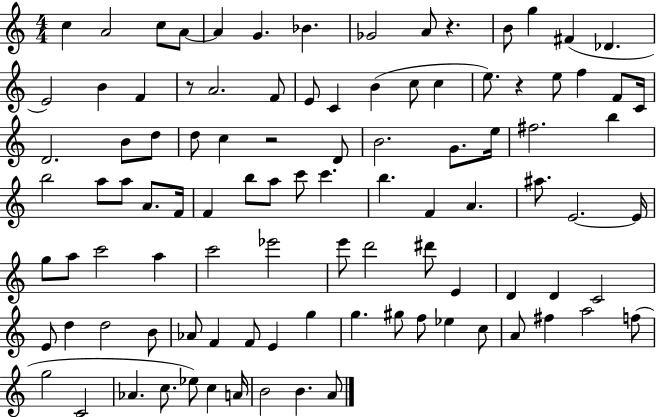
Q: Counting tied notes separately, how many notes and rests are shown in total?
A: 100